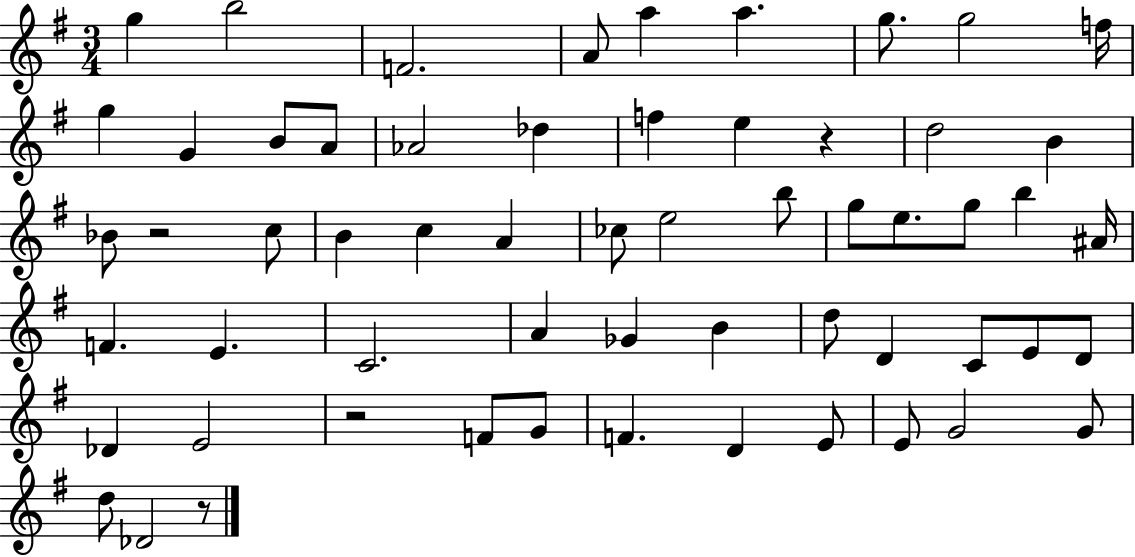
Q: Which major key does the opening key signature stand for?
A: G major